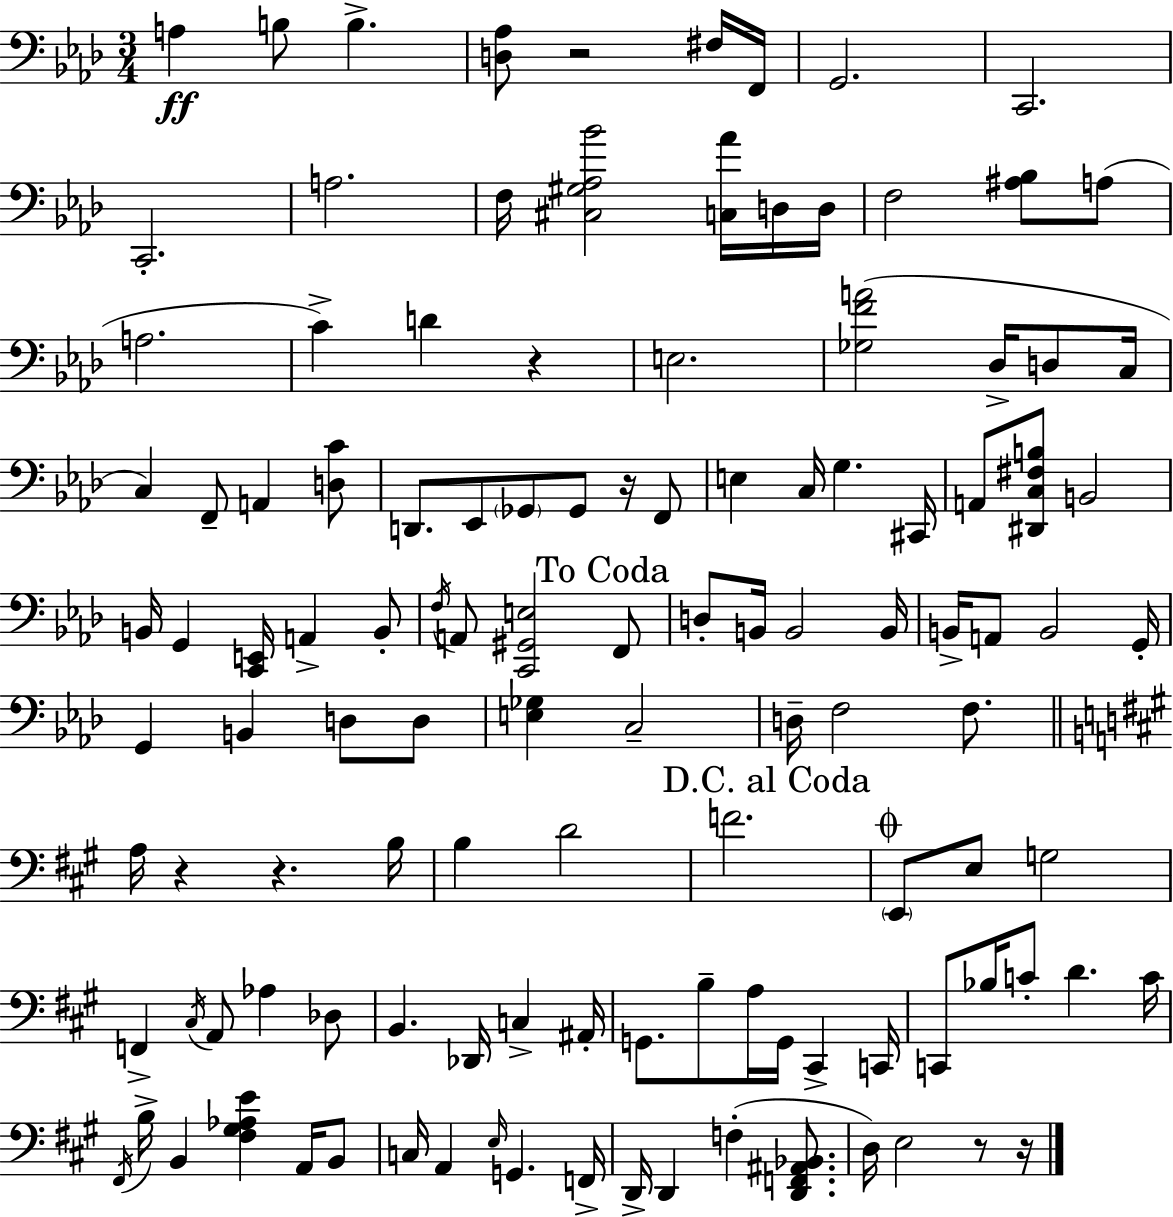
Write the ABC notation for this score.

X:1
T:
M:3/4
L:1/8
K:Fm clef=bass
!ff!=A,2 =B, !accent!=B,3 | [=D,A,] z4 ^F,/2 =F,,/2 | G,,6 | C,,6 |
.C,,6 | =A,6 | F,/2 [^C,^G,A,B]4 [=C,A]/2 =D,/2 =D,/2 | F,4 [^A,B,] (=A, |
=A,6 | !accent!C2) =D2 z2 | =E,6 | ([_G,F=A]4 !accent!D,/2 =D, C,/2 |
C,2) !tenuto!F,, =A,,2 [=D,C] | =D,,3/2 E,, _G,, _G,, z/2 F,, | =E,2 C,/2 G,3 ^C,,/2 | =A,, [^D,,C,^F,=B,] =B,,4 |
=B,,/2 G,,2 [C,,=E,,]/2 !accent!=A,,2 .=B,, | {/F,/2} =A,, [C,,^G,,=E,]4 F,, "^To Coda"| .=D, =B,,/2 =B,,4 =B,,/2 | !accent!=B,,/2 =A,, =B,,4 .G,,/2 |
G,,2 =B,,2 =D, =D, | [=E,_G,]2 !tenuto!C,4 | !tenuto!=D,/2 F,4 F,3/2 ||
K:A clef=bass
A,/2 z2 z3 B,/2 | B,2 D4 | =F6 "^D.C. al Coda"| !coda!E,, E, =G,4 |
!accent!=F,,2 {/C,/2} A,, _A,2 _D, | B,,3 _D,,/2 !accent!=C,2 .^A,,/2 | =G,,3/2 !tenuto!B, A,/2 =G,,/2 !accent!C,,2 =C,,/2 | =C,, _B,/2 .=C D3 =C/2 |
{/F,,/2} !accent!B,/2 B,,2 [F,G,_A,E]2 =A,,/2 B,, | =C,/2 A,,2 {E,/2} =G,,3 !accent!=F,,/2 | !accent!D,,/2 D,,2 (.=F,2 [D,,=F,,^A,,_B,,]3/2 | D,/2) E,4 z z/2 |]